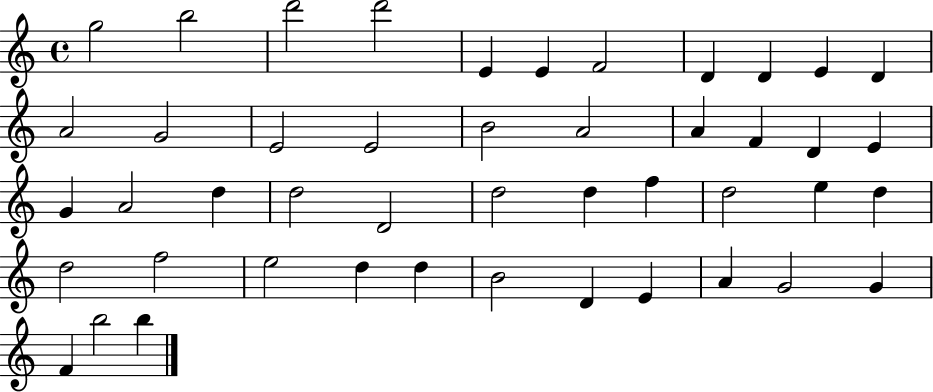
X:1
T:
M:C
L:1/8
K:C
g4 b4 | d'4 d'4 | E2 E2 F4 | D2 D2 E2 D2 |
A4 G4 | E4 E4 | B4 A4 | A2 F2 D2 E2 |
G2 A4 d2 | d4 D4 | d4 d2 f2 | d4 e2 d2 |
d4 f4 | e4 d2 d2 | B4 D2 E2 | A2 G4 G2 |
F2 b4 b2 |]